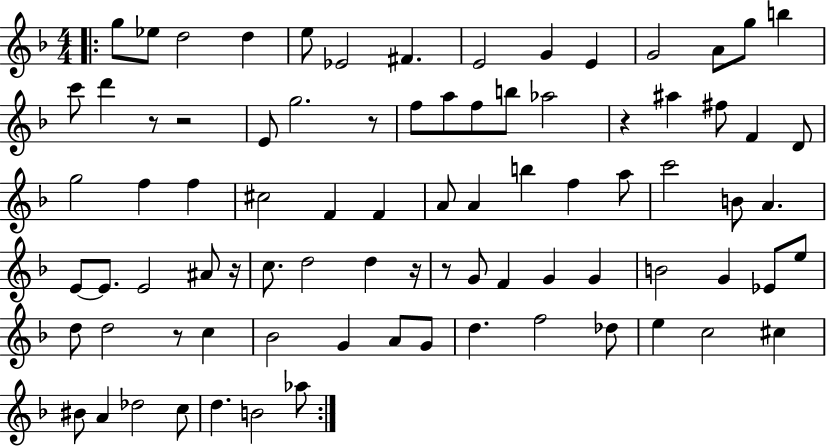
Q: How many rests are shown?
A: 8